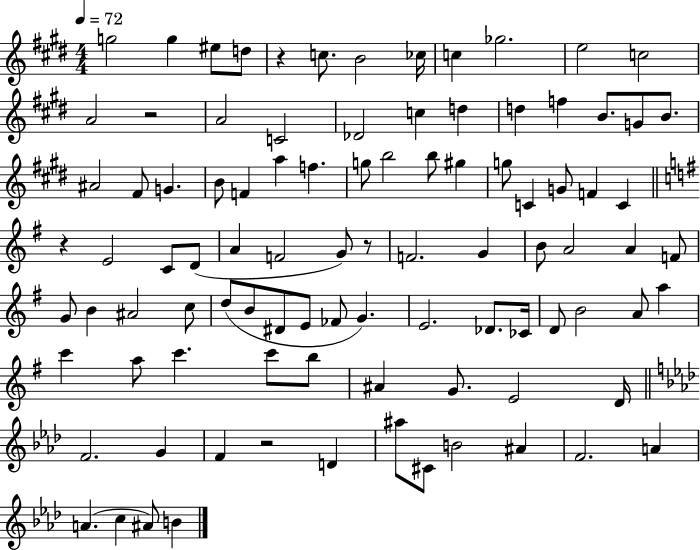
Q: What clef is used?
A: treble